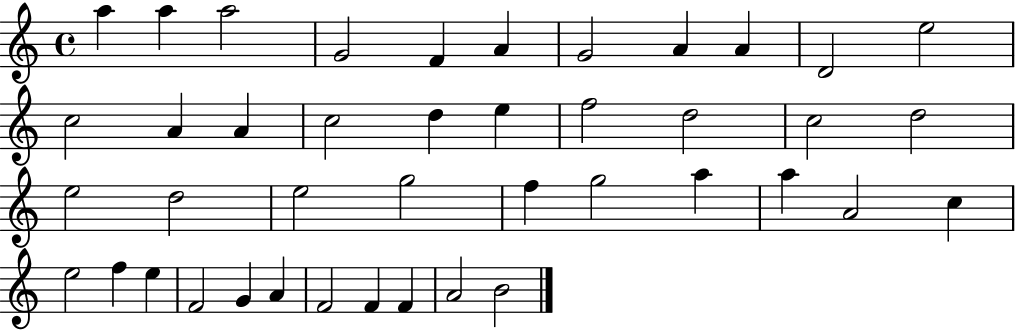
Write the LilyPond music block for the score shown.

{
  \clef treble
  \time 4/4
  \defaultTimeSignature
  \key c \major
  a''4 a''4 a''2 | g'2 f'4 a'4 | g'2 a'4 a'4 | d'2 e''2 | \break c''2 a'4 a'4 | c''2 d''4 e''4 | f''2 d''2 | c''2 d''2 | \break e''2 d''2 | e''2 g''2 | f''4 g''2 a''4 | a''4 a'2 c''4 | \break e''2 f''4 e''4 | f'2 g'4 a'4 | f'2 f'4 f'4 | a'2 b'2 | \break \bar "|."
}